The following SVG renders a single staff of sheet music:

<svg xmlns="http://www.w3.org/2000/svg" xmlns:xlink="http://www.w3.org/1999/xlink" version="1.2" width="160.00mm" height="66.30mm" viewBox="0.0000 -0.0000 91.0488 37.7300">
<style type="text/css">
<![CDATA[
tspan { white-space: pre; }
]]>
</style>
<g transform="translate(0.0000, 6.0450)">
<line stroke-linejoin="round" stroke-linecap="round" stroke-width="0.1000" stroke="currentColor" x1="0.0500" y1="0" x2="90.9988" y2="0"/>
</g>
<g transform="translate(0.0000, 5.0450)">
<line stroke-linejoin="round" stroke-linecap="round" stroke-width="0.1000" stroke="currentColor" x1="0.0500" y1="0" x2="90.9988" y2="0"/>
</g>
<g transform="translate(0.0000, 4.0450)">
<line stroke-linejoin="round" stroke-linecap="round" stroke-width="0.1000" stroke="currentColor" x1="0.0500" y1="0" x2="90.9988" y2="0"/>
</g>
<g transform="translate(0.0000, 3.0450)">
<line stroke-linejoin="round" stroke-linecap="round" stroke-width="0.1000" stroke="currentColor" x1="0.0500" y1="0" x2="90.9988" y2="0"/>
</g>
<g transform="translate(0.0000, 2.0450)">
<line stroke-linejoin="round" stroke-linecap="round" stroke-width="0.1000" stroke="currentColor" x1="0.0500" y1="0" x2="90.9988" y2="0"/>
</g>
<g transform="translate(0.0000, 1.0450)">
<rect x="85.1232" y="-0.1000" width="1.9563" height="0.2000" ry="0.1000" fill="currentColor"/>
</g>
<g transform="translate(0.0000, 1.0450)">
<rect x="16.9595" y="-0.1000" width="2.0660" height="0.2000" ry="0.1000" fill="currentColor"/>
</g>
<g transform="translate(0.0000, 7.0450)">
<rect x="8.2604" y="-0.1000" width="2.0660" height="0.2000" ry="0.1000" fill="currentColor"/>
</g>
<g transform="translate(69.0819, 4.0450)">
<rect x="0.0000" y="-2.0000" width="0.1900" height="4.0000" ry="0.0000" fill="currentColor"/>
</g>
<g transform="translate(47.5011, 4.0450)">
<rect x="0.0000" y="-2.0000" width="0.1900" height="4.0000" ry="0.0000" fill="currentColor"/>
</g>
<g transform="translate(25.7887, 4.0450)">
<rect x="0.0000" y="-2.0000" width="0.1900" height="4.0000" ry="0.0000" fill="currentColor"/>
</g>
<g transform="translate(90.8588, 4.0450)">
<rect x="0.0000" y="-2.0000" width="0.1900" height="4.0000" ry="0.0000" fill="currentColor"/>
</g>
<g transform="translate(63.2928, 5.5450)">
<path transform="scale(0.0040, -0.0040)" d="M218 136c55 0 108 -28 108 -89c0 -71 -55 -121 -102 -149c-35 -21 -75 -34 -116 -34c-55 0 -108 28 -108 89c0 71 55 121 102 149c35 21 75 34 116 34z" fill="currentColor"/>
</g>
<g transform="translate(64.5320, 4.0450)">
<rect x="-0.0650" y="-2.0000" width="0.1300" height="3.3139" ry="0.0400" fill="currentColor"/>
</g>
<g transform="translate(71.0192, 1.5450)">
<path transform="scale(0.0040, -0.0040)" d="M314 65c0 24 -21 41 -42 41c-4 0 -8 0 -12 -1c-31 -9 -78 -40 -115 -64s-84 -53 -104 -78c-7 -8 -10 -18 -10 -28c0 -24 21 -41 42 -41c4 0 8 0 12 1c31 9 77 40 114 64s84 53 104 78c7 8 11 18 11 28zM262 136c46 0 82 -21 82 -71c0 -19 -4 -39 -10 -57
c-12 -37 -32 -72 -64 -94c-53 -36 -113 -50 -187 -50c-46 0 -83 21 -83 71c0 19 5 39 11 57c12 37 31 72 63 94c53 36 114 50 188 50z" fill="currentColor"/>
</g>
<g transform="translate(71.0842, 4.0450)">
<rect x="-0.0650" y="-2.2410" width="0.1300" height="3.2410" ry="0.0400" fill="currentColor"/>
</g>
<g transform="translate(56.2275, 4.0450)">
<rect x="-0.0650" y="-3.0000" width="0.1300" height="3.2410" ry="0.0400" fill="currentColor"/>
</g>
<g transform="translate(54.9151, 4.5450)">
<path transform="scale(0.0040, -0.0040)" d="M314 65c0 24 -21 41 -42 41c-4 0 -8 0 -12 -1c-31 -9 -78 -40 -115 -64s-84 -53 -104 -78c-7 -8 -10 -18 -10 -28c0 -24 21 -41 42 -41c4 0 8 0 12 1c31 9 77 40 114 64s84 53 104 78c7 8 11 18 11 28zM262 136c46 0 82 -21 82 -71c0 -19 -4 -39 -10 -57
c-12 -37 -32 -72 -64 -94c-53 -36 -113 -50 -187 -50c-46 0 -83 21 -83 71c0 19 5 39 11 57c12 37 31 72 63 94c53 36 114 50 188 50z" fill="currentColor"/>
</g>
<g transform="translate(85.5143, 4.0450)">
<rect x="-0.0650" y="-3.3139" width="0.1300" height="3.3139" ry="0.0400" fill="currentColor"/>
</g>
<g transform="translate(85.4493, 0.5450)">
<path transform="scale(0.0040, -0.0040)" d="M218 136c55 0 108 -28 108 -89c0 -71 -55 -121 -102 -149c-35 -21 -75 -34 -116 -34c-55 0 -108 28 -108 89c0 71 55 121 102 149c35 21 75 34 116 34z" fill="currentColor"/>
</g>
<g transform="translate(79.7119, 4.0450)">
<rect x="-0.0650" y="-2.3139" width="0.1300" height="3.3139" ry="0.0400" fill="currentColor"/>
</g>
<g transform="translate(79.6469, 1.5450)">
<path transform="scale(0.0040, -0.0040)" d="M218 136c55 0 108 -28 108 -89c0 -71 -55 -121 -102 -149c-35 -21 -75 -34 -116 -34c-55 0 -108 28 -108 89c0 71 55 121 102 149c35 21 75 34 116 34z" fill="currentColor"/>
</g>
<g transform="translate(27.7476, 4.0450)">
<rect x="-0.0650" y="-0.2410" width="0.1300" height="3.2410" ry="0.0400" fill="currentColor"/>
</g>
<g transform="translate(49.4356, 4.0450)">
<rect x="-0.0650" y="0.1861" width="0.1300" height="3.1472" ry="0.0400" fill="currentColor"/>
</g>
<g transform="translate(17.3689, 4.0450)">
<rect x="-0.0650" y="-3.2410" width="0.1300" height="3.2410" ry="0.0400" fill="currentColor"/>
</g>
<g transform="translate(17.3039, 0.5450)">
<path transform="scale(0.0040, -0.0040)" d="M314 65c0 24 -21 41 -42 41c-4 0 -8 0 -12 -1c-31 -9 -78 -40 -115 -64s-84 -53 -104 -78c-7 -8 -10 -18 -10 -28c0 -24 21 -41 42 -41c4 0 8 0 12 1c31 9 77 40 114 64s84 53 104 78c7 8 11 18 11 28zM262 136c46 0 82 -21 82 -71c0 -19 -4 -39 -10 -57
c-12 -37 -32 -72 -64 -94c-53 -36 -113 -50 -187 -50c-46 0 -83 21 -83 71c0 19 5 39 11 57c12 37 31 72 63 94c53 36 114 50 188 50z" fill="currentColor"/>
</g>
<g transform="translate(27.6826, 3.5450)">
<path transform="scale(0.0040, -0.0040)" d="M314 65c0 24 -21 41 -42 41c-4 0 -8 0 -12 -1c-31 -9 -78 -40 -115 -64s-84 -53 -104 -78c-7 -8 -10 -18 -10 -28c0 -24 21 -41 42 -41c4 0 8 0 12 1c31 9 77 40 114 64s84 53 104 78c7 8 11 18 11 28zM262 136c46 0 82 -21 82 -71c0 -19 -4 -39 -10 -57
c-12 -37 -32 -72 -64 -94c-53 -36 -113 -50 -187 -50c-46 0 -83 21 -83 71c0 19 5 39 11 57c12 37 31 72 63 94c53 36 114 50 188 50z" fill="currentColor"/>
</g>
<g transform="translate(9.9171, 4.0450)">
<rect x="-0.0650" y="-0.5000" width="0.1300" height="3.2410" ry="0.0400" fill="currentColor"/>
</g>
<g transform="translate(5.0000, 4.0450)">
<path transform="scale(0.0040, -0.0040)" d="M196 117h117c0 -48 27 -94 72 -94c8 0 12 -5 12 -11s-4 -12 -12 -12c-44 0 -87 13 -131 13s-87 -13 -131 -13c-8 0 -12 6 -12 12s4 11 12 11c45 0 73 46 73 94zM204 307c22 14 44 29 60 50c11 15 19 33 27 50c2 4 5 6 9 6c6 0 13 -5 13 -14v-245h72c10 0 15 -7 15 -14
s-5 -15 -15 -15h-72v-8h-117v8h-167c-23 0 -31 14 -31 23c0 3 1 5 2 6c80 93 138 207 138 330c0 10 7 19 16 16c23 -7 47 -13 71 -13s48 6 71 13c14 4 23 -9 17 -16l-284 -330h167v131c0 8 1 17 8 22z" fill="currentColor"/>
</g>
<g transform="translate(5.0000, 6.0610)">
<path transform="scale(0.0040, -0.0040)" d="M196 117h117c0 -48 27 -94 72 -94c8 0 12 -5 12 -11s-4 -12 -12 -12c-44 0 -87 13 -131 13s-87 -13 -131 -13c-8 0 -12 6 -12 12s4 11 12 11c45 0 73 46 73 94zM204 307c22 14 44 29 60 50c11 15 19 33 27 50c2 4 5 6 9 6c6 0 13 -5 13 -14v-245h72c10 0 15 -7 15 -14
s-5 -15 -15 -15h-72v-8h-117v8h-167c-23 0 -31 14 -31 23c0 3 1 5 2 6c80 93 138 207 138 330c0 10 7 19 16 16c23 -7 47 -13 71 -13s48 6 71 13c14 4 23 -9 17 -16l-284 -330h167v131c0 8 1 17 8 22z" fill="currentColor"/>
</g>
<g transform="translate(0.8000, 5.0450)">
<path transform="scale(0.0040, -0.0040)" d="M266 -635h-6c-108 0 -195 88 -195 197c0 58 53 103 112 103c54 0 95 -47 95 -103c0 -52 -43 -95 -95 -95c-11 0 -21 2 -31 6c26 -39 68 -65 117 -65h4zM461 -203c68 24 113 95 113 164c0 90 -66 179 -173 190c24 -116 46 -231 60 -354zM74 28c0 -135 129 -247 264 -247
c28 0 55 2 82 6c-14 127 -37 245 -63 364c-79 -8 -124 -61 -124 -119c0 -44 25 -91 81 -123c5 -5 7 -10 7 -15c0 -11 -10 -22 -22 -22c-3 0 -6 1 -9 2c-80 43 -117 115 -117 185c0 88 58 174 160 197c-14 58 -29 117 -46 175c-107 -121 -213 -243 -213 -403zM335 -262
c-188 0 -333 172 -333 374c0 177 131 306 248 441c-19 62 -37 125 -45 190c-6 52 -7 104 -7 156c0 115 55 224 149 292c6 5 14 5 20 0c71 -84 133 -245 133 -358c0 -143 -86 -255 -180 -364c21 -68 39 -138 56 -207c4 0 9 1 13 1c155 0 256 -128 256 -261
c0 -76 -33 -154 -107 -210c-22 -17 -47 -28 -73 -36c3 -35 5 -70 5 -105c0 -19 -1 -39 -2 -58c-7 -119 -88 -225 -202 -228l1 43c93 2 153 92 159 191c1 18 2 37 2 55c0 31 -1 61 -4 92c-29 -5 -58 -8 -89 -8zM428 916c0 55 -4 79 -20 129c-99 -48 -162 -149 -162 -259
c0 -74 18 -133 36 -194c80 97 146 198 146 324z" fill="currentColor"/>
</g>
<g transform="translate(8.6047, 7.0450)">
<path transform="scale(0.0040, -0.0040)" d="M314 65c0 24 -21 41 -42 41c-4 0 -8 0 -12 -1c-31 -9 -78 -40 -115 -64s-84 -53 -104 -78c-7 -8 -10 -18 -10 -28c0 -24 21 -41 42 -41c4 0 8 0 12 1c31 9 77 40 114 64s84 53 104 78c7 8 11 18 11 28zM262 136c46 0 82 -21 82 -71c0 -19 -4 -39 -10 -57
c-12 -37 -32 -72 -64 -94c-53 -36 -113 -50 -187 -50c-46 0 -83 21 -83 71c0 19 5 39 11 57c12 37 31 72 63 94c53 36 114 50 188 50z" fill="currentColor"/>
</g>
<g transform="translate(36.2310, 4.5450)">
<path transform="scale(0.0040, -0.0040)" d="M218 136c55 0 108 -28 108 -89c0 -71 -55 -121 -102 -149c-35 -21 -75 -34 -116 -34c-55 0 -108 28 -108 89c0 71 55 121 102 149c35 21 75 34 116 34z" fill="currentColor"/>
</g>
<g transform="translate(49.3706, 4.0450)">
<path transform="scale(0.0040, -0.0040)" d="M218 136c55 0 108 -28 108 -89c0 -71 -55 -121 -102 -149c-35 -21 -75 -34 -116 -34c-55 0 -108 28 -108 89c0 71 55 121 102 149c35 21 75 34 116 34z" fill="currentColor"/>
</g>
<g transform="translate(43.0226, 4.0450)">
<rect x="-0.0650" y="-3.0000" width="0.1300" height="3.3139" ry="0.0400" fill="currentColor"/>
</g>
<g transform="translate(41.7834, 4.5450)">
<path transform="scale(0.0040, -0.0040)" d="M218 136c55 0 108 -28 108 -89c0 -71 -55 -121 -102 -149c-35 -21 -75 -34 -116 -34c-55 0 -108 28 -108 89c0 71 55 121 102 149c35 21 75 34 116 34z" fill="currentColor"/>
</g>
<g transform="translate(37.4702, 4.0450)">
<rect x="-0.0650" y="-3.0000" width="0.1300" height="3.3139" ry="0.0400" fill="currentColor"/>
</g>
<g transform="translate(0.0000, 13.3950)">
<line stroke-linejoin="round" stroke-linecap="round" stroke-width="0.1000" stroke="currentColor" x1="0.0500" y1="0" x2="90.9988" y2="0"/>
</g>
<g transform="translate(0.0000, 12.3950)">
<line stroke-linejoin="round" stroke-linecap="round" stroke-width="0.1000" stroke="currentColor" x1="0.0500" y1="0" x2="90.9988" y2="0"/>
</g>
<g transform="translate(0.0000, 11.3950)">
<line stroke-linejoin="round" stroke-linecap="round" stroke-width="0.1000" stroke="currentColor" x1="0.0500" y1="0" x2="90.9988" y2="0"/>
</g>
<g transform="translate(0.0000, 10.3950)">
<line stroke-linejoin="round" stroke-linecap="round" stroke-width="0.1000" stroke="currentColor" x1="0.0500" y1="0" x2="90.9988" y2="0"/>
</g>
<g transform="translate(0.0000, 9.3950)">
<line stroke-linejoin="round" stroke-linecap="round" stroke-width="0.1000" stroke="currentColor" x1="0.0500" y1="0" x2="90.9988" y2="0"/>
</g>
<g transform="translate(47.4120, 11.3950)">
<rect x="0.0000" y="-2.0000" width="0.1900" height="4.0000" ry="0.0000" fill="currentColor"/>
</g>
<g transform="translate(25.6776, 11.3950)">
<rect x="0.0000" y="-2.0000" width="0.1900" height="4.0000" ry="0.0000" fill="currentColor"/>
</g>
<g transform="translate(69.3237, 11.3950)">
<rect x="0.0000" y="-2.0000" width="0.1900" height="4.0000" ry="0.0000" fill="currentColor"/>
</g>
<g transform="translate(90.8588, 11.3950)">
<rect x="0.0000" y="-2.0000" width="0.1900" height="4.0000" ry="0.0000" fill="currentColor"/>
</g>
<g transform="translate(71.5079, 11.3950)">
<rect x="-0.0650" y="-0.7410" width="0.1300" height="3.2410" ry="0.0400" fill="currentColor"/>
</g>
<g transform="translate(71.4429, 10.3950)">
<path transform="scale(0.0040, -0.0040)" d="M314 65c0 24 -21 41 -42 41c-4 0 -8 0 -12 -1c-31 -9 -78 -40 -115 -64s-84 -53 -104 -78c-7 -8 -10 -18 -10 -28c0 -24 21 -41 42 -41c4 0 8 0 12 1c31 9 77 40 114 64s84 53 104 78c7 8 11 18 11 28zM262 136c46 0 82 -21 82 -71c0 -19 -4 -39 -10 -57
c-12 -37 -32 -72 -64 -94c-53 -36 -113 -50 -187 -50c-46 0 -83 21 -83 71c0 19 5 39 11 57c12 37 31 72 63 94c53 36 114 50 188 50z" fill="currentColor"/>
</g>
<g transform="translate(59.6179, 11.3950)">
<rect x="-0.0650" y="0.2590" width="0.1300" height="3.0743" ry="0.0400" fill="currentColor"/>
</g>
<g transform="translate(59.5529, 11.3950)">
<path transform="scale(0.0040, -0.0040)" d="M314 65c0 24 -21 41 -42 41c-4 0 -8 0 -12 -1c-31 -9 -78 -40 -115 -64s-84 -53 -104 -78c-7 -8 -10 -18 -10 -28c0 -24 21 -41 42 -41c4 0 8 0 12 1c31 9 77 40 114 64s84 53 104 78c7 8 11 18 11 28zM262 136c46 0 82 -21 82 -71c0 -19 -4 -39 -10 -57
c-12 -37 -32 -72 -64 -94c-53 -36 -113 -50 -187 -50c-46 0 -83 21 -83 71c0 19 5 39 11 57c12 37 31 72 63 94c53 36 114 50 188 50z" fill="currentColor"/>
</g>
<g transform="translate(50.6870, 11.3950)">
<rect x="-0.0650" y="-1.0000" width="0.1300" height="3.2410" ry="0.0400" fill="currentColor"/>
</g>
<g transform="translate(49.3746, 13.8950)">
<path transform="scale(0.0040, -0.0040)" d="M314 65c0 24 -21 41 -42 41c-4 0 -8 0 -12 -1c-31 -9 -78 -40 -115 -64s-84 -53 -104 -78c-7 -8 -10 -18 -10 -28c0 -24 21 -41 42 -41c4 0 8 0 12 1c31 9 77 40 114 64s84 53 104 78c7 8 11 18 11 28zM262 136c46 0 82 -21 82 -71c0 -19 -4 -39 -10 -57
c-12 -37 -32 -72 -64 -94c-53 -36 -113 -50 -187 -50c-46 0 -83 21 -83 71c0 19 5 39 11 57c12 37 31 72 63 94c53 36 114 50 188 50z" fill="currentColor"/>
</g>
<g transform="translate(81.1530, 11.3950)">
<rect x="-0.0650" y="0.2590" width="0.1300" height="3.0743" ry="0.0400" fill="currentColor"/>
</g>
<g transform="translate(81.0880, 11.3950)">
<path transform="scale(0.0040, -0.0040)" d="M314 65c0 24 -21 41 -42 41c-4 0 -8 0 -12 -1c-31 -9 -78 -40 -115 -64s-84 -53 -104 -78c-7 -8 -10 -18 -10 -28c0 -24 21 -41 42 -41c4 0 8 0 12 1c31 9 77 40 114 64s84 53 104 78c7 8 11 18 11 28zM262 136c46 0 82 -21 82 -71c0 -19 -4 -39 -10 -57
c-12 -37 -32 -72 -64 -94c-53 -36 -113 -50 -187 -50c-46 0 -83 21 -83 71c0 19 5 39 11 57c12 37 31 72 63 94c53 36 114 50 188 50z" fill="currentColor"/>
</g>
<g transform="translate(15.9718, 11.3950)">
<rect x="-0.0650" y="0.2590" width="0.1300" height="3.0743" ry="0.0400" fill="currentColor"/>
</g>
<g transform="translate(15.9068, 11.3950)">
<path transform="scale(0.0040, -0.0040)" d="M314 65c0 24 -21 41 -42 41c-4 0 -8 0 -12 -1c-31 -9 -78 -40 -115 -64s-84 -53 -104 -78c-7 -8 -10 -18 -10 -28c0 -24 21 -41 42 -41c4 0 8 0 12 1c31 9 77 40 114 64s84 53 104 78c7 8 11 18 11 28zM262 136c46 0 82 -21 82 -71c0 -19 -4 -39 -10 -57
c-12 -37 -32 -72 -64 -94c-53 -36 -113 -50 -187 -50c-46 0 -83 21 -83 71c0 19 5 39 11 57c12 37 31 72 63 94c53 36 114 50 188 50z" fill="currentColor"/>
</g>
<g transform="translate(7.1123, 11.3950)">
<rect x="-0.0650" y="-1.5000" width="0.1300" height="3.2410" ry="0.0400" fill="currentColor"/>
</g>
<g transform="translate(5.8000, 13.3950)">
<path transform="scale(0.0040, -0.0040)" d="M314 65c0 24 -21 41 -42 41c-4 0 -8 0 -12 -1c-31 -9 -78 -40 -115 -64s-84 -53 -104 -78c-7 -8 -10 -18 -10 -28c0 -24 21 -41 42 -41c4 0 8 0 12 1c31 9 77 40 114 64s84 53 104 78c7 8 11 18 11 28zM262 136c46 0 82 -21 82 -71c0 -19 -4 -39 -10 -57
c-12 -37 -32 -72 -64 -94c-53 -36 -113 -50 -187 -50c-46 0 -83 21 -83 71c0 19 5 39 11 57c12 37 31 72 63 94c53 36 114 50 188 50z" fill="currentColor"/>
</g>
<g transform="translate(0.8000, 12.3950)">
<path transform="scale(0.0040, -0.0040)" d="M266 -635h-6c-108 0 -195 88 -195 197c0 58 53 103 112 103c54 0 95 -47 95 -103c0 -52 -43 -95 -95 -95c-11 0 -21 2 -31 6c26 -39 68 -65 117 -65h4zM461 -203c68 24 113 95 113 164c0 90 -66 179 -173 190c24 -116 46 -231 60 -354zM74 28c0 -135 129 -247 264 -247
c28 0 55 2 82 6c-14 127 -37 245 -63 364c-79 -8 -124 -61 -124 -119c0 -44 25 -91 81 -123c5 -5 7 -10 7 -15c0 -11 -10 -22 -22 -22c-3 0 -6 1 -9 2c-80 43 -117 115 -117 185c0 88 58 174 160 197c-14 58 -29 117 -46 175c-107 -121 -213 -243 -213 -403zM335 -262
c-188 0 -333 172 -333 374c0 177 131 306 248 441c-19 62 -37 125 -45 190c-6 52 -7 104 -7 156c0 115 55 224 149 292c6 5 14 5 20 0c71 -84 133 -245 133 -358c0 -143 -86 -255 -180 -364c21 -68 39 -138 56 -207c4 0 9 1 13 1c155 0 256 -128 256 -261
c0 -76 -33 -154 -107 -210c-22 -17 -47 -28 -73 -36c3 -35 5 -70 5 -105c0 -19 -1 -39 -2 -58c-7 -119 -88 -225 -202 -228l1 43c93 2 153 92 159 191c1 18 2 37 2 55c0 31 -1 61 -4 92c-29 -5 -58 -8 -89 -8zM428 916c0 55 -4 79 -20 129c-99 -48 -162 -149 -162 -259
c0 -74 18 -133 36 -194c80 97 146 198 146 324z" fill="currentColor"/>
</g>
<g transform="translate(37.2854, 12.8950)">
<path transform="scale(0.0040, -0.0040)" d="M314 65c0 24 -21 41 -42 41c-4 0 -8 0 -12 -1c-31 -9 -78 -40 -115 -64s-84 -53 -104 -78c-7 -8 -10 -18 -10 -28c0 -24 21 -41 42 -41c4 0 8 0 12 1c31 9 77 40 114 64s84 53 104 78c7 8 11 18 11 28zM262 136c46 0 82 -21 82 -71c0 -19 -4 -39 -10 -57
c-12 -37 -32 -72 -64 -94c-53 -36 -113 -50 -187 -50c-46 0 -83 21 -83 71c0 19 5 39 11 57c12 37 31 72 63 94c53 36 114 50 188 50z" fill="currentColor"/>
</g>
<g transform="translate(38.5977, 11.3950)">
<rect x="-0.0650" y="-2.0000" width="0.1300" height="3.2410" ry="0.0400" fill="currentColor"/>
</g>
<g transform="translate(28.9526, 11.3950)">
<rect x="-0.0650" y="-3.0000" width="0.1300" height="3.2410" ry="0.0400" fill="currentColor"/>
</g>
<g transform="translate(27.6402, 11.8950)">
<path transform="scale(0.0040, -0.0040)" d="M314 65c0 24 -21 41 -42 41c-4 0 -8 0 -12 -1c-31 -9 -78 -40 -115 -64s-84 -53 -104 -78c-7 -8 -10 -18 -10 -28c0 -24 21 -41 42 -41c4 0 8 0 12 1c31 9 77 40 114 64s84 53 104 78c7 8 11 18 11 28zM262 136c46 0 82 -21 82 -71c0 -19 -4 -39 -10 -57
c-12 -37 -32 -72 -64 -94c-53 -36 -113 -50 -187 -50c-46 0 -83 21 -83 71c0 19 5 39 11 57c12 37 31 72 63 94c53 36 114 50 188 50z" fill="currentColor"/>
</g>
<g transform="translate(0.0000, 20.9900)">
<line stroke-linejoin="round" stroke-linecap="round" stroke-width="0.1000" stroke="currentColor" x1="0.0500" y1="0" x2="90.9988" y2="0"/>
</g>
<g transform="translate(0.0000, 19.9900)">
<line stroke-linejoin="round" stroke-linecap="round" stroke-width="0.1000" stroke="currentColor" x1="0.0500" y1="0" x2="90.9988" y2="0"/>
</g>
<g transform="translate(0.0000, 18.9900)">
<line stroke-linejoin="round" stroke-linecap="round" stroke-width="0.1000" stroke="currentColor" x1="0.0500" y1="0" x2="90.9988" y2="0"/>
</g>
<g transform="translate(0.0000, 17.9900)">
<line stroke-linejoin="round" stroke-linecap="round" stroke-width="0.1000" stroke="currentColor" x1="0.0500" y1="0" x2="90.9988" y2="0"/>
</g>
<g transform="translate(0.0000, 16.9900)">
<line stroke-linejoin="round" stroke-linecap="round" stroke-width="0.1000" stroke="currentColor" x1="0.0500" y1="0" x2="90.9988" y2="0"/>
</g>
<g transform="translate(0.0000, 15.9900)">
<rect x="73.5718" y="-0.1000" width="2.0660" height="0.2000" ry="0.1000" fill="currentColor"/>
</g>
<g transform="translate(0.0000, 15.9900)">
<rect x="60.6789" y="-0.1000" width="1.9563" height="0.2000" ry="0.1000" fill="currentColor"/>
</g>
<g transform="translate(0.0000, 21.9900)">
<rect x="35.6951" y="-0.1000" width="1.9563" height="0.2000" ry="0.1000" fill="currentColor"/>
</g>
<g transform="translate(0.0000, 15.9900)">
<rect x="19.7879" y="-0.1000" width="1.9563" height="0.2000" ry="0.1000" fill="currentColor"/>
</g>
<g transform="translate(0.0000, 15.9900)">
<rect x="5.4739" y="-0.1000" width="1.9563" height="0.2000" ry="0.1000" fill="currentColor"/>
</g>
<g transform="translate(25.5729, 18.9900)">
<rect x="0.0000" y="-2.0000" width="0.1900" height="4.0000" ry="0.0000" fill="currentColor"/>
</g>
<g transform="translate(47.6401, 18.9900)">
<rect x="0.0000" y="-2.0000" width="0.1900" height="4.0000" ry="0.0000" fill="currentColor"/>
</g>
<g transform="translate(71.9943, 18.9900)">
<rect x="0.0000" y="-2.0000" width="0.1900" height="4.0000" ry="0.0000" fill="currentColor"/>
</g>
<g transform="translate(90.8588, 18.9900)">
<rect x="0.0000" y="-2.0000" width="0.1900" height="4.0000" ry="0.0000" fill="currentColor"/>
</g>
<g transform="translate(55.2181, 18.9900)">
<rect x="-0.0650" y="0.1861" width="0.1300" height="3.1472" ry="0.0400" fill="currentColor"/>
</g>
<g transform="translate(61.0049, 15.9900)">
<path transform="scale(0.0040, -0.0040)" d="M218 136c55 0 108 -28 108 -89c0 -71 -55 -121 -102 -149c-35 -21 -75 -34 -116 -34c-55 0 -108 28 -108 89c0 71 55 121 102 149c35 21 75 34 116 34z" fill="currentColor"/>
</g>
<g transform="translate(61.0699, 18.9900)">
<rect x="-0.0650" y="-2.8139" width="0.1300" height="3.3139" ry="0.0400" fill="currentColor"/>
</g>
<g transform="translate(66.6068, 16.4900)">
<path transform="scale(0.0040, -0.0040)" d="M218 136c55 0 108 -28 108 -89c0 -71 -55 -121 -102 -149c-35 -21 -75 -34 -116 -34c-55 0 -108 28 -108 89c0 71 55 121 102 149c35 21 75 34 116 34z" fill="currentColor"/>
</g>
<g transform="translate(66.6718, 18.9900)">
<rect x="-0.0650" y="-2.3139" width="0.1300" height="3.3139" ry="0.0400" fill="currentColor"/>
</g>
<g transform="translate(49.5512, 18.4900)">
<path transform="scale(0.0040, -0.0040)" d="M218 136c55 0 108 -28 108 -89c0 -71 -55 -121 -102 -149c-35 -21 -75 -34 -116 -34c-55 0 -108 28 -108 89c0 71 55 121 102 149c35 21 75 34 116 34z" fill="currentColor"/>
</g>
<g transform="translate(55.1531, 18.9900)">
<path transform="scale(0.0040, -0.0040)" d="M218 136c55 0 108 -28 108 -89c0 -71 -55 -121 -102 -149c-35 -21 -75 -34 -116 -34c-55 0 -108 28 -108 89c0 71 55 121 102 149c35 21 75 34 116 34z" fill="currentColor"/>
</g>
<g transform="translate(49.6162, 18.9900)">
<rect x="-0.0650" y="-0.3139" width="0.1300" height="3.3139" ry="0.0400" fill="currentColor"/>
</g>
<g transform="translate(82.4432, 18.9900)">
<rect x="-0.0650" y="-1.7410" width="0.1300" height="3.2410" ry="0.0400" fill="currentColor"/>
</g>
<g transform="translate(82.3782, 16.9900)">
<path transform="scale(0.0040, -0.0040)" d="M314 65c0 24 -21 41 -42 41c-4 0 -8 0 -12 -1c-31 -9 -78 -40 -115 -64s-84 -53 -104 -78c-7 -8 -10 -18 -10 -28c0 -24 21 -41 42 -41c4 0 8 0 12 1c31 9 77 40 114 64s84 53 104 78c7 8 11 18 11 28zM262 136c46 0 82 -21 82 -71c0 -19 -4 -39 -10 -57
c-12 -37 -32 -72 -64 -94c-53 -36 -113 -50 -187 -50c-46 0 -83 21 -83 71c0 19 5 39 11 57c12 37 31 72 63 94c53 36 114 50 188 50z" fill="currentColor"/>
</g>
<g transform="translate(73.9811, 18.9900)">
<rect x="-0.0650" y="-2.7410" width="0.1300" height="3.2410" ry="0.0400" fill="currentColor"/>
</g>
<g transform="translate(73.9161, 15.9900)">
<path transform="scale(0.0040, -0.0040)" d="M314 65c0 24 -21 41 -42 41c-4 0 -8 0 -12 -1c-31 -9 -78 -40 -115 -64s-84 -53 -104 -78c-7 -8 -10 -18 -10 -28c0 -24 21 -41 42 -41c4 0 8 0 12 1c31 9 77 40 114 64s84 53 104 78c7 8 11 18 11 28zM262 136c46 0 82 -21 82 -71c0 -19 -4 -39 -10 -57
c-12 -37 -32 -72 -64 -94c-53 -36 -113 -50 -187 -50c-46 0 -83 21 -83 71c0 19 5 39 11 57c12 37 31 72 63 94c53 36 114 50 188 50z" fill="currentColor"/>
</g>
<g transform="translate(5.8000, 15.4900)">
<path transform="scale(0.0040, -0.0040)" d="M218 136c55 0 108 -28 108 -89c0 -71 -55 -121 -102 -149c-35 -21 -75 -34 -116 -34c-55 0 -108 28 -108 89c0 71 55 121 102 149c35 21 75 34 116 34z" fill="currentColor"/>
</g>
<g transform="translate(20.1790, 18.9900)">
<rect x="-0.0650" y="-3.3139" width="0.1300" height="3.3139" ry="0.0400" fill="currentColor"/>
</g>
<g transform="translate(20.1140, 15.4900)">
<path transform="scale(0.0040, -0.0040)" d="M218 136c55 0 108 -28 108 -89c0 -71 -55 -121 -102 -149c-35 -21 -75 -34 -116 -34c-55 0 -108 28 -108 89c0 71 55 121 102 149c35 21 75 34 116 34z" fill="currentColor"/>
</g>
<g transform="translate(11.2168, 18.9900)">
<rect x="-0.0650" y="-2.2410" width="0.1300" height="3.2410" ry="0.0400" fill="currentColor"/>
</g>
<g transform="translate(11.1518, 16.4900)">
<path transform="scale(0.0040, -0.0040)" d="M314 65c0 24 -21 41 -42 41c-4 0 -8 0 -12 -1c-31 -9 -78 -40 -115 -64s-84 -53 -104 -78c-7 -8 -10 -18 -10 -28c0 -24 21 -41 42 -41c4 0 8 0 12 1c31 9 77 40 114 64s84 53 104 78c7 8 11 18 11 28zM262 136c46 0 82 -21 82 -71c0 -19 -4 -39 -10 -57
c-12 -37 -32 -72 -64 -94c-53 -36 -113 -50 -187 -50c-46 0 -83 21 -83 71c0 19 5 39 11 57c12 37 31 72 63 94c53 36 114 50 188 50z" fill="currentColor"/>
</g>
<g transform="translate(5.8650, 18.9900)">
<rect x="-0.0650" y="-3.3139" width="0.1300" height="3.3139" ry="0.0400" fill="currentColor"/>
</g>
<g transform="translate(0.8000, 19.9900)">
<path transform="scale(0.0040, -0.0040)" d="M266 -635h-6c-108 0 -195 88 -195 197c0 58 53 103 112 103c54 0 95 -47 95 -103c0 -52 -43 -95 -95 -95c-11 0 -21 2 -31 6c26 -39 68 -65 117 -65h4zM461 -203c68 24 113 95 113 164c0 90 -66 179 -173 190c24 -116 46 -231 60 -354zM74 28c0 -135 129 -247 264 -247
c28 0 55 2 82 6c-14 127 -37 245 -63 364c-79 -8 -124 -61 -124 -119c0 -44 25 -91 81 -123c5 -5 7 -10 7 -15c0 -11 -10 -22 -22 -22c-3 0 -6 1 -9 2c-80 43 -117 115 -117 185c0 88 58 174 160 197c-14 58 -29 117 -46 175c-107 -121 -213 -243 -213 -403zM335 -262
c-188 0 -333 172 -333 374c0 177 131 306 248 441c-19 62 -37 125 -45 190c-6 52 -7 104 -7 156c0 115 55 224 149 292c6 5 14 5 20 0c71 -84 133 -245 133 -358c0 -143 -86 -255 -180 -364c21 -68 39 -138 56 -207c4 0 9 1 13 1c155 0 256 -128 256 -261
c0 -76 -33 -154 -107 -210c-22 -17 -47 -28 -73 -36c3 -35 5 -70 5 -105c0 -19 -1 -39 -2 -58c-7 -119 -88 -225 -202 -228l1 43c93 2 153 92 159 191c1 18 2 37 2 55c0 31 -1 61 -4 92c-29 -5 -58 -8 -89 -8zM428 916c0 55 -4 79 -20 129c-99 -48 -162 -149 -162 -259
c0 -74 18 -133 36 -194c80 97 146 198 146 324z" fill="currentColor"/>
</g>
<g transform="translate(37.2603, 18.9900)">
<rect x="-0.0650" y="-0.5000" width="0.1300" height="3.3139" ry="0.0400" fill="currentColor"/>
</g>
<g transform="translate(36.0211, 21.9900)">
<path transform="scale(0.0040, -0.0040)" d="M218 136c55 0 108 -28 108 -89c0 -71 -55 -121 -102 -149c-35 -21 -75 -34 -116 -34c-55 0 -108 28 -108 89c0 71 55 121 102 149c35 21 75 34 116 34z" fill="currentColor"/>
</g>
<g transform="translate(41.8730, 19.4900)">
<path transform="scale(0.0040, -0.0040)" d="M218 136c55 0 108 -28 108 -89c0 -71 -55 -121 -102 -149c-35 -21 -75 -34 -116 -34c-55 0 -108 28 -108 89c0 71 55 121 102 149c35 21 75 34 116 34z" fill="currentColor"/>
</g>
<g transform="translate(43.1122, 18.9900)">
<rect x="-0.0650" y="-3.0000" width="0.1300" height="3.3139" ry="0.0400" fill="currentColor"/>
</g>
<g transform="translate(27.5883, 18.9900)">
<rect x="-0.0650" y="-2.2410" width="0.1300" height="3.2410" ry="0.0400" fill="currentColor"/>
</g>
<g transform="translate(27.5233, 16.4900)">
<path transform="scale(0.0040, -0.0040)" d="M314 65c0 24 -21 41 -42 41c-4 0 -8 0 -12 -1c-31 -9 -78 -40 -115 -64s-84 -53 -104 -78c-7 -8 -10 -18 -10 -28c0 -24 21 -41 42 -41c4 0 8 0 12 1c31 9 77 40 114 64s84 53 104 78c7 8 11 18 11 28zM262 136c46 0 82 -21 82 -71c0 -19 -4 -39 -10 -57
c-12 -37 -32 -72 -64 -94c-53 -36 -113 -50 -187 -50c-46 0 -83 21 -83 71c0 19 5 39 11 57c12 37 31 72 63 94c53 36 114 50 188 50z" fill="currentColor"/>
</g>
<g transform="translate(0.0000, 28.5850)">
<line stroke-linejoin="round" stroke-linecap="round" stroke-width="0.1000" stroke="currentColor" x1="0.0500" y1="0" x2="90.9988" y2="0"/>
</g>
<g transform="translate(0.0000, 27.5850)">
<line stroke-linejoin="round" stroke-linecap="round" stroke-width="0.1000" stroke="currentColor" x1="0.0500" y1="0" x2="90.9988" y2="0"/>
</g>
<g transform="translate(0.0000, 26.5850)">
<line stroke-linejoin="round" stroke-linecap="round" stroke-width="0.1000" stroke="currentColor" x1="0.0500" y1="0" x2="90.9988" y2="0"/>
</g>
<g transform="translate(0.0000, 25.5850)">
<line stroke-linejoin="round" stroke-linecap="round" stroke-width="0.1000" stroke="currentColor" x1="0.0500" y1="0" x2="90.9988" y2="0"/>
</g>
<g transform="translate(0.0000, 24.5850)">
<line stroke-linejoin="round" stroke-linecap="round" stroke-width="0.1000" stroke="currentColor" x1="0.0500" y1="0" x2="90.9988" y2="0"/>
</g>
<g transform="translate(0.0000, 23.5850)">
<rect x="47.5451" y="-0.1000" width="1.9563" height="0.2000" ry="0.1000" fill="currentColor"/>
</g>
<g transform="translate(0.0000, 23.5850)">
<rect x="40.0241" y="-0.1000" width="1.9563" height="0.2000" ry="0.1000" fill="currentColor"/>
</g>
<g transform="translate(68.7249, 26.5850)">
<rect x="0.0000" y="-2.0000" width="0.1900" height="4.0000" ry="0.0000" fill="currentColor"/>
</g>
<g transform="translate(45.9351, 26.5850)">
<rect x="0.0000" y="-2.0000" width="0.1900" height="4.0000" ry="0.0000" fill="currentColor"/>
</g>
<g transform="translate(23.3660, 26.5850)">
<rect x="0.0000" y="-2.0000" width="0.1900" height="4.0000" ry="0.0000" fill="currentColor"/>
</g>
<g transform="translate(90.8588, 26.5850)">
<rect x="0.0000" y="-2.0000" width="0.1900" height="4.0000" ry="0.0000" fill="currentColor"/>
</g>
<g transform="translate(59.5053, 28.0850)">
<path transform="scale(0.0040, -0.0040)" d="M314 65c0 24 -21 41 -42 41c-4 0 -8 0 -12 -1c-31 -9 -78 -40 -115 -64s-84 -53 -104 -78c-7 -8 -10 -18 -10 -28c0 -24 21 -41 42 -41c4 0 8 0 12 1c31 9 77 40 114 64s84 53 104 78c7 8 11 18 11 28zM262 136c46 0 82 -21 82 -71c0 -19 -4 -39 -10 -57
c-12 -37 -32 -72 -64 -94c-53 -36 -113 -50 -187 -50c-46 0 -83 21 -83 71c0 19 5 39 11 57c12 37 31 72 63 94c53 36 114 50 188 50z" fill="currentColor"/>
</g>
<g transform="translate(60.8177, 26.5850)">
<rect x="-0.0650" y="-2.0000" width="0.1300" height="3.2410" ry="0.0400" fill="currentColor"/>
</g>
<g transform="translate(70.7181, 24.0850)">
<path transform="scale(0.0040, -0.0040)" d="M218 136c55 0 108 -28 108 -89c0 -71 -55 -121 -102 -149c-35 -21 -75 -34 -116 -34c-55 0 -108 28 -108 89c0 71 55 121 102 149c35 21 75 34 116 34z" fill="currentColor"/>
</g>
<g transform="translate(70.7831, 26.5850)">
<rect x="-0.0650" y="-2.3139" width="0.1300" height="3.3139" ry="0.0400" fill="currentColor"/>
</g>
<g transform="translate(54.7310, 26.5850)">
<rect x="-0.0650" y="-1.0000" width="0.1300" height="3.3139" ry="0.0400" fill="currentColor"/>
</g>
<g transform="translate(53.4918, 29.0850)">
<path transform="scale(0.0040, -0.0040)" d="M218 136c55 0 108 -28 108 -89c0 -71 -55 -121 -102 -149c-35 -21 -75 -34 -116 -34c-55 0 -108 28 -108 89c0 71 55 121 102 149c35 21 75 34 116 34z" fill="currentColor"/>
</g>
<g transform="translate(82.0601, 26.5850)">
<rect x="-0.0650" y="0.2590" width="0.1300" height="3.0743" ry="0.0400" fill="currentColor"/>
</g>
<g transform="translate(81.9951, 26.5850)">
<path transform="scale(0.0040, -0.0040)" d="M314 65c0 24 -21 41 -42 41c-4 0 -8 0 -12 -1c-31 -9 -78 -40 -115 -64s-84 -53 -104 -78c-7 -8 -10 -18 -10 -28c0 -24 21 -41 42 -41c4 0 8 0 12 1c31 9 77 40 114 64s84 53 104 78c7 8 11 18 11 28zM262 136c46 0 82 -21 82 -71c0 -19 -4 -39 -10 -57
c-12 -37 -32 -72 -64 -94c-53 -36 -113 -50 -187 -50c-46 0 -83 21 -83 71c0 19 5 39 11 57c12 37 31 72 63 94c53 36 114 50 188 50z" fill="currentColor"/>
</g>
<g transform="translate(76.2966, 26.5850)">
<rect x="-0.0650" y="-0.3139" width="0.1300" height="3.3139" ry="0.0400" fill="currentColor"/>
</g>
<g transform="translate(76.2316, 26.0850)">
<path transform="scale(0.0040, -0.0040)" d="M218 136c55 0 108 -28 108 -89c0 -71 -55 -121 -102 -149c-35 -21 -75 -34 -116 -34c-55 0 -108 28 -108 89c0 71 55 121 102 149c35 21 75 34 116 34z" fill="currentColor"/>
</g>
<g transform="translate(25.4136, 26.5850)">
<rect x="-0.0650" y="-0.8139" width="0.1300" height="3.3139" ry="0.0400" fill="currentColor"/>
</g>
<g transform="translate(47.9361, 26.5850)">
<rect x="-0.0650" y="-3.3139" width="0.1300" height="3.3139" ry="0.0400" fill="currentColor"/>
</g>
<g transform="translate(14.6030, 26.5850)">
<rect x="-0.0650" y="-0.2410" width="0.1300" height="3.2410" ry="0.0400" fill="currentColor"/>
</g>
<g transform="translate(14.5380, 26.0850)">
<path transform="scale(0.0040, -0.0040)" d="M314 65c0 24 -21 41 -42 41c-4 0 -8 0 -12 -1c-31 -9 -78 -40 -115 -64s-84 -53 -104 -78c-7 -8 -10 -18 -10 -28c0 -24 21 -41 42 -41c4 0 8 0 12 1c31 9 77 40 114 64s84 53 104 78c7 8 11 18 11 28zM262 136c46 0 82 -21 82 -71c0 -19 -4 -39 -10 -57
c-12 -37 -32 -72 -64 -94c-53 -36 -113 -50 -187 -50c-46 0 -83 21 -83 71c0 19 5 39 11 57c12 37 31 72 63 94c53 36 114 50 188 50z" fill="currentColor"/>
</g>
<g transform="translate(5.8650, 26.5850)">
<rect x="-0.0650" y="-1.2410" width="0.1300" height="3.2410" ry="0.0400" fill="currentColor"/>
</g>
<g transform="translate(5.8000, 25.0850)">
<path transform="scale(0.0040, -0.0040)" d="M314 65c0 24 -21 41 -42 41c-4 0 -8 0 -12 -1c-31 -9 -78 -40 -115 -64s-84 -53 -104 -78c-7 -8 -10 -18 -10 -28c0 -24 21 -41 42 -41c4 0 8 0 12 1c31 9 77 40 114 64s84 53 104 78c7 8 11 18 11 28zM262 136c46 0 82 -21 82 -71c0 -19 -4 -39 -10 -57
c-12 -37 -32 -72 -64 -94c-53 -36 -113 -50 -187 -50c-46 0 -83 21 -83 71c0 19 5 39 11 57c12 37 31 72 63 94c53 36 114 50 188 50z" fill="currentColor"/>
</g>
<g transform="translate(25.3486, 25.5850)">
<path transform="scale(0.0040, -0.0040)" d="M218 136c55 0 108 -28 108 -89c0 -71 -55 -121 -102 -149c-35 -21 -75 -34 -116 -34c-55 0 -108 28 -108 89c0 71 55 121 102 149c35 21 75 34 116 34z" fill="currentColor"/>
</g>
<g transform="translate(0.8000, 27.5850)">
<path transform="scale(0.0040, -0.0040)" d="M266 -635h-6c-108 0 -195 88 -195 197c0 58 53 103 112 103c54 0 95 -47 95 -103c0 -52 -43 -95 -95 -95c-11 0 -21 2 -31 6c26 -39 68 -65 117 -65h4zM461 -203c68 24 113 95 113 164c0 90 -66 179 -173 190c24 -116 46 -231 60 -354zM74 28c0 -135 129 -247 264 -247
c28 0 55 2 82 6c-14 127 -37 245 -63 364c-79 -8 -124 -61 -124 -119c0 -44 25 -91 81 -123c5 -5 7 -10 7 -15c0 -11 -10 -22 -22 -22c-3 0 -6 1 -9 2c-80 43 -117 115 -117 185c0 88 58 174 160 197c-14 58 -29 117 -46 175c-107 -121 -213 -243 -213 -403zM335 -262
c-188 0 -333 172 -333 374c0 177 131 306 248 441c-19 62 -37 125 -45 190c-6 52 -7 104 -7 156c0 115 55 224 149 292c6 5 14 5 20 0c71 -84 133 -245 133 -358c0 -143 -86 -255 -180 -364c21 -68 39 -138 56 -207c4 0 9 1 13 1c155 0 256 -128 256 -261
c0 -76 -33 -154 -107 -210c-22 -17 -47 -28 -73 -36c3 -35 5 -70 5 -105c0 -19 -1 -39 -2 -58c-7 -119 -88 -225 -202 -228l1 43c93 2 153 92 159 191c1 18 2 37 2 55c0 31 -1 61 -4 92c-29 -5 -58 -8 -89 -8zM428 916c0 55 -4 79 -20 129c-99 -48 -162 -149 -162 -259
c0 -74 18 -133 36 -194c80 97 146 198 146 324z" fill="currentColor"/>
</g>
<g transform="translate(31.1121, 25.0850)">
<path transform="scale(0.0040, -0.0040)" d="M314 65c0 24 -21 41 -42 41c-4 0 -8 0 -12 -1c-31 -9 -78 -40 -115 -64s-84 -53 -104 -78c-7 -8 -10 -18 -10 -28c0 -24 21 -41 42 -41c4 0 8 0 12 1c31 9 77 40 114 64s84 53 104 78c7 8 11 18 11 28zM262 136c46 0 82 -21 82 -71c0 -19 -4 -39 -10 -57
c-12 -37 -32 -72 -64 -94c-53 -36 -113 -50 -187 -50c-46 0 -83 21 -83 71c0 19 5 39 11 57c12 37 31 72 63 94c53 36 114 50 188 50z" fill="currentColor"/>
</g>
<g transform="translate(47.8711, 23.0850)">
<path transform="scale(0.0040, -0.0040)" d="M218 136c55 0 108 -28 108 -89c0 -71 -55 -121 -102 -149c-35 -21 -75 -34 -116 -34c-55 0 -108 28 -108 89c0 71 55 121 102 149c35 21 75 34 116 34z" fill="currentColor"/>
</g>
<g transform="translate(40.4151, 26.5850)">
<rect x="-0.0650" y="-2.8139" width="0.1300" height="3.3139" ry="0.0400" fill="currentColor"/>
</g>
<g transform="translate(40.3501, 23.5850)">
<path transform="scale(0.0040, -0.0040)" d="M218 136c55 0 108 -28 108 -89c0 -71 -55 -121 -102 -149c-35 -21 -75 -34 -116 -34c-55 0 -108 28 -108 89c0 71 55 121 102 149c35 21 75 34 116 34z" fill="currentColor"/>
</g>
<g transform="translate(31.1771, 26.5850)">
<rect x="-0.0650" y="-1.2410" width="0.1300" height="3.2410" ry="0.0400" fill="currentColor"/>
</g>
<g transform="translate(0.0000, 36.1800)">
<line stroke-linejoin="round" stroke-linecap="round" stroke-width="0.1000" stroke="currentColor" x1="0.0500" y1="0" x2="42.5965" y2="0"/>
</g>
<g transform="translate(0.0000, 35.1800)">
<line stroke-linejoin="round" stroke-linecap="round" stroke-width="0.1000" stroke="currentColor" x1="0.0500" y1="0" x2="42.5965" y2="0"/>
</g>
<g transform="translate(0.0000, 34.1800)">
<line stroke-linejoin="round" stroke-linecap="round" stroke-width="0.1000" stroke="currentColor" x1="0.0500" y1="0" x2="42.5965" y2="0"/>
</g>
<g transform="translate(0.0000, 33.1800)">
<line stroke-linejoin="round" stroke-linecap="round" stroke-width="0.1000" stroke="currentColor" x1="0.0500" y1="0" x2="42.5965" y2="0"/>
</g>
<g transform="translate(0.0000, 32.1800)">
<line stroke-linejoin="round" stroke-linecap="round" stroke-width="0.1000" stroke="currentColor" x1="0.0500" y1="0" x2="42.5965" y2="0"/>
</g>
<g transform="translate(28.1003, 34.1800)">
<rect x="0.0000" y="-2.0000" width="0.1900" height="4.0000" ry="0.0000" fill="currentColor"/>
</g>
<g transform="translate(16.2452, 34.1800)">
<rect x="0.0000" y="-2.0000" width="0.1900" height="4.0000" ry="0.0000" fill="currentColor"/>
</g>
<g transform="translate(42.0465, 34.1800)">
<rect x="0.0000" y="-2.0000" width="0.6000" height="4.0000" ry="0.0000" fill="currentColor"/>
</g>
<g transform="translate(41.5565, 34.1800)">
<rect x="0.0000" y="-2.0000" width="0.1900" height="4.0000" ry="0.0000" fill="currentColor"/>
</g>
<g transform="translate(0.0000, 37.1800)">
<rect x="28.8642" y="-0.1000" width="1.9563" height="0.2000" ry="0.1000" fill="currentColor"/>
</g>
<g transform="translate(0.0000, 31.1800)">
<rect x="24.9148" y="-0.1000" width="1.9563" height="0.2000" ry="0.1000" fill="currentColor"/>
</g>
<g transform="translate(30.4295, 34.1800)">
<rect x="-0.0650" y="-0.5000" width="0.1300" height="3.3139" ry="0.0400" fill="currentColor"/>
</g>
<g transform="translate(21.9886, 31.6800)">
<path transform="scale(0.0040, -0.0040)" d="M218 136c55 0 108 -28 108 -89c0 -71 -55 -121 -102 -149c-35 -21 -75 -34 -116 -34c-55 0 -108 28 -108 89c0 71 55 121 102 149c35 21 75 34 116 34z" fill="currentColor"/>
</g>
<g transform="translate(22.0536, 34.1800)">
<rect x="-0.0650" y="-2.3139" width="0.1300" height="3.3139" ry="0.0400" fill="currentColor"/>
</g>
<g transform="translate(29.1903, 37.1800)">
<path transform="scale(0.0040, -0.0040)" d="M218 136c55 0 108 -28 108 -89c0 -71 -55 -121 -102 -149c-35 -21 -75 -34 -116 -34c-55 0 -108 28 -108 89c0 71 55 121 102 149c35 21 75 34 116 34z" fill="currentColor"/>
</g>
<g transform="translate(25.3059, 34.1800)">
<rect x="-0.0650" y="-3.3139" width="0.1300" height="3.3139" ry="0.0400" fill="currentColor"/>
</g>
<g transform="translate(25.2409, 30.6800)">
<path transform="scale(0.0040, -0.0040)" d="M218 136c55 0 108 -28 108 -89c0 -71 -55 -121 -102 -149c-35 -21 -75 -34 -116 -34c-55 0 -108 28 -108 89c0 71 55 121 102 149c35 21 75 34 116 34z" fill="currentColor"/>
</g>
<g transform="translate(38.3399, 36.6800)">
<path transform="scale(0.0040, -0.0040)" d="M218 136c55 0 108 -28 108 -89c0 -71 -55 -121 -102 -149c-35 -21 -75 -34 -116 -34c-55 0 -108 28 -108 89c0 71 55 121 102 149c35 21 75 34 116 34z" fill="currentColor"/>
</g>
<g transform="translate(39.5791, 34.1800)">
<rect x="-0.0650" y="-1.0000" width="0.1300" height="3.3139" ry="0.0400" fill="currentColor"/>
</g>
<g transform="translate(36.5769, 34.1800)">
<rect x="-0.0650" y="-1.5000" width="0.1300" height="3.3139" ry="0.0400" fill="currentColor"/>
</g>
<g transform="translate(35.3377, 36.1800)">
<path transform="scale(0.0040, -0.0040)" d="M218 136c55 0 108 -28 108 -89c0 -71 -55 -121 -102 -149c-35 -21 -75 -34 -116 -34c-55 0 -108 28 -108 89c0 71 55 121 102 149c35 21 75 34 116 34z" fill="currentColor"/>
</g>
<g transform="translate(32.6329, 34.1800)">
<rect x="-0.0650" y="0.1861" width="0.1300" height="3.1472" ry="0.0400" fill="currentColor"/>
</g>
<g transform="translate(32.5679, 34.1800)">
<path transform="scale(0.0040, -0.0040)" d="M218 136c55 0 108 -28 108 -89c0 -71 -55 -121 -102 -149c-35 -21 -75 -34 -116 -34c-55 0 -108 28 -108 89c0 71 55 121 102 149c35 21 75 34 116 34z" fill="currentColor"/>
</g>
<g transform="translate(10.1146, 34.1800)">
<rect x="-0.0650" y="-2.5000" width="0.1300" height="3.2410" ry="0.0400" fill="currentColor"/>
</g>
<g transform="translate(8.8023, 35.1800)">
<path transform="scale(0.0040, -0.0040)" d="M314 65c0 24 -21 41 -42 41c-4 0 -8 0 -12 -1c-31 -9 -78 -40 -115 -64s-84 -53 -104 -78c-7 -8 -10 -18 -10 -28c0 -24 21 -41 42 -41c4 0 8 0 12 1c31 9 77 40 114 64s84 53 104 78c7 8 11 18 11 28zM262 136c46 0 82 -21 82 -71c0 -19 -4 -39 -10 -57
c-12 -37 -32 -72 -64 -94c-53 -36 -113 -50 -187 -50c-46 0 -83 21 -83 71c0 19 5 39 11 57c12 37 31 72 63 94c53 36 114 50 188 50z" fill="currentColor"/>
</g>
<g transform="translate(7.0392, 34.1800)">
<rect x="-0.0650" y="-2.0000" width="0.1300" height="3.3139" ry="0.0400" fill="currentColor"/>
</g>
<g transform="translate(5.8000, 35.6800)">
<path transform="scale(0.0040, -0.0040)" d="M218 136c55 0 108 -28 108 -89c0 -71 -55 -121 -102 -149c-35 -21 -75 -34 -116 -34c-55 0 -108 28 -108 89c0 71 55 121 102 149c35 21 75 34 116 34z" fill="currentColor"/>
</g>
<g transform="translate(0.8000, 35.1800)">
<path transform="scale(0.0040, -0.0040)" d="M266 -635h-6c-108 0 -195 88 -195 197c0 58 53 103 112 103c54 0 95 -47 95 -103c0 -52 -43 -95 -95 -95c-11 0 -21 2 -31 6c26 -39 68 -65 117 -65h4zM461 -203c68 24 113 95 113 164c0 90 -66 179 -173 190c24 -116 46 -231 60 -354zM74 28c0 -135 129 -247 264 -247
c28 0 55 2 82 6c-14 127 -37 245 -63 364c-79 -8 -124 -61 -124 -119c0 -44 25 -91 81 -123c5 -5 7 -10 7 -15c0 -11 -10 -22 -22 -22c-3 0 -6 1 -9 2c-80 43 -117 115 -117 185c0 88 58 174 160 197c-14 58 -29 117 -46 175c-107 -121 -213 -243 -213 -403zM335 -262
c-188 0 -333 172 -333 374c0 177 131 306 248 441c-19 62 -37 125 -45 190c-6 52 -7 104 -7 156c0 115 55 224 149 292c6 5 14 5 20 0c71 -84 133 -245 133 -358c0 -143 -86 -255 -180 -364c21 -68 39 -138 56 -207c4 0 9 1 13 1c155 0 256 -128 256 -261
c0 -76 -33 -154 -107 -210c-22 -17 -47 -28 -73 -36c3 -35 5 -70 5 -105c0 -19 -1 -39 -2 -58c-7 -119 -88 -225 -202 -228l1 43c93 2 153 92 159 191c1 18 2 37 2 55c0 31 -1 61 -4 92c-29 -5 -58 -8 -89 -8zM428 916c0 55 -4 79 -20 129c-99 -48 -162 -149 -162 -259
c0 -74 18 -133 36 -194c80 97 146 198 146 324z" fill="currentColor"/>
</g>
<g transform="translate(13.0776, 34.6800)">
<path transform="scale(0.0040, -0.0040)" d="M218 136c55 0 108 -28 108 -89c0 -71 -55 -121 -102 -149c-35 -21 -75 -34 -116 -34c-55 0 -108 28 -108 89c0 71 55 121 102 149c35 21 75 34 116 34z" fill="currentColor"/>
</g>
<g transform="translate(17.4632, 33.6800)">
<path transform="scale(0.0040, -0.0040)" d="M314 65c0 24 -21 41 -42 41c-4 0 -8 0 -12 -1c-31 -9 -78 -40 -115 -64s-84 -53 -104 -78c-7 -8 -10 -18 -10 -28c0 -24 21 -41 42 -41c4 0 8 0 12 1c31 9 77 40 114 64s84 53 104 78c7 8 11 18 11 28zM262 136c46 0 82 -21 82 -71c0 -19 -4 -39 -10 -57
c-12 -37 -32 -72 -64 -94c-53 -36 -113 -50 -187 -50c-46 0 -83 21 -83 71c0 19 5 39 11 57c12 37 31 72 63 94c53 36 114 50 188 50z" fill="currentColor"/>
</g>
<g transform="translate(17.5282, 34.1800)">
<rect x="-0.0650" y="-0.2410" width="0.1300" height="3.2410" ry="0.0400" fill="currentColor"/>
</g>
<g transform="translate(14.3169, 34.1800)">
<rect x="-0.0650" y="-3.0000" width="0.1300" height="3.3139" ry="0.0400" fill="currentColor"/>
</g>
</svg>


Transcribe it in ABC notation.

X:1
T:
M:4/4
L:1/8
K:C
C4 b4 | c4 A2 A2 | B2 A4 F2 | g4 g2 b2 |
E4 B4 | A4 F4 | D4 B4 | d4 B4 |
b2 g4 b2 | g4 C2 A2 | c2 B2 a2 g2 | a4 f4 |
e4 c4 | d2 e4 a2 | b2 D2 F4 | g2 c2 B4 |
F2 G4 A2 | c4 g2 b2 | C2 B2 E2 D2 |]